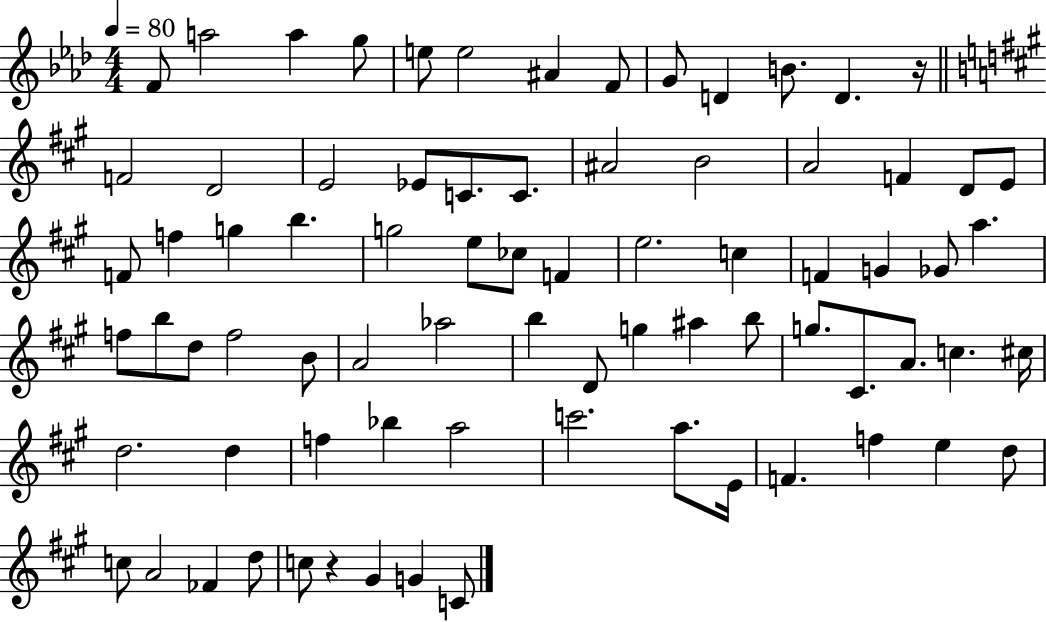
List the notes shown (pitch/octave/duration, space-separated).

F4/e A5/h A5/q G5/e E5/e E5/h A#4/q F4/e G4/e D4/q B4/e. D4/q. R/s F4/h D4/h E4/h Eb4/e C4/e. C4/e. A#4/h B4/h A4/h F4/q D4/e E4/e F4/e F5/q G5/q B5/q. G5/h E5/e Cb5/e F4/q E5/h. C5/q F4/q G4/q Gb4/e A5/q. F5/e B5/e D5/e F5/h B4/e A4/h Ab5/h B5/q D4/e G5/q A#5/q B5/e G5/e. C#4/e. A4/e. C5/q. C#5/s D5/h. D5/q F5/q Bb5/q A5/h C6/h. A5/e. E4/s F4/q. F5/q E5/q D5/e C5/e A4/h Fb4/q D5/e C5/e R/q G#4/q G4/q C4/e